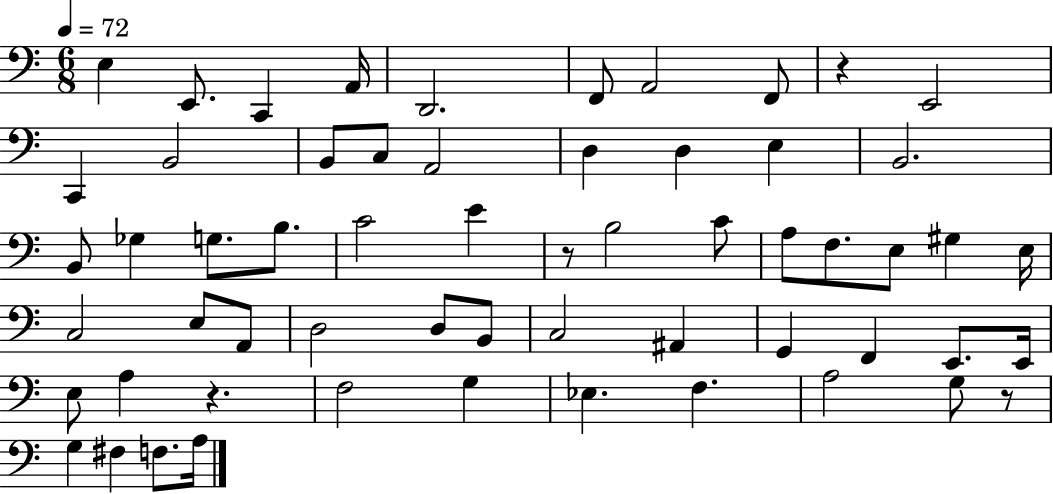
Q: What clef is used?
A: bass